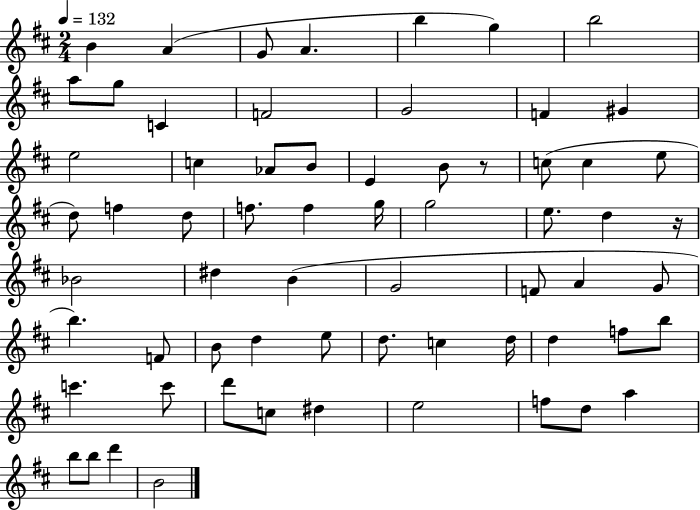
{
  \clef treble
  \numericTimeSignature
  \time 2/4
  \key d \major
  \tempo 4 = 132
  b'4 a'4( | g'8 a'4. | b''4 g''4) | b''2 | \break a''8 g''8 c'4 | f'2 | g'2 | f'4 gis'4 | \break e''2 | c''4 aes'8 b'8 | e'4 b'8 r8 | c''8( c''4 e''8 | \break d''8) f''4 d''8 | f''8. f''4 g''16 | g''2 | e''8. d''4 r16 | \break bes'2 | dis''4 b'4( | g'2 | f'8 a'4 g'8 | \break b''4.) f'8 | b'8 d''4 e''8 | d''8. c''4 d''16 | d''4 f''8 b''8 | \break c'''4. c'''8 | d'''8 c''8 dis''4 | e''2 | f''8 d''8 a''4 | \break b''8 b''8 d'''4 | b'2 | \bar "|."
}